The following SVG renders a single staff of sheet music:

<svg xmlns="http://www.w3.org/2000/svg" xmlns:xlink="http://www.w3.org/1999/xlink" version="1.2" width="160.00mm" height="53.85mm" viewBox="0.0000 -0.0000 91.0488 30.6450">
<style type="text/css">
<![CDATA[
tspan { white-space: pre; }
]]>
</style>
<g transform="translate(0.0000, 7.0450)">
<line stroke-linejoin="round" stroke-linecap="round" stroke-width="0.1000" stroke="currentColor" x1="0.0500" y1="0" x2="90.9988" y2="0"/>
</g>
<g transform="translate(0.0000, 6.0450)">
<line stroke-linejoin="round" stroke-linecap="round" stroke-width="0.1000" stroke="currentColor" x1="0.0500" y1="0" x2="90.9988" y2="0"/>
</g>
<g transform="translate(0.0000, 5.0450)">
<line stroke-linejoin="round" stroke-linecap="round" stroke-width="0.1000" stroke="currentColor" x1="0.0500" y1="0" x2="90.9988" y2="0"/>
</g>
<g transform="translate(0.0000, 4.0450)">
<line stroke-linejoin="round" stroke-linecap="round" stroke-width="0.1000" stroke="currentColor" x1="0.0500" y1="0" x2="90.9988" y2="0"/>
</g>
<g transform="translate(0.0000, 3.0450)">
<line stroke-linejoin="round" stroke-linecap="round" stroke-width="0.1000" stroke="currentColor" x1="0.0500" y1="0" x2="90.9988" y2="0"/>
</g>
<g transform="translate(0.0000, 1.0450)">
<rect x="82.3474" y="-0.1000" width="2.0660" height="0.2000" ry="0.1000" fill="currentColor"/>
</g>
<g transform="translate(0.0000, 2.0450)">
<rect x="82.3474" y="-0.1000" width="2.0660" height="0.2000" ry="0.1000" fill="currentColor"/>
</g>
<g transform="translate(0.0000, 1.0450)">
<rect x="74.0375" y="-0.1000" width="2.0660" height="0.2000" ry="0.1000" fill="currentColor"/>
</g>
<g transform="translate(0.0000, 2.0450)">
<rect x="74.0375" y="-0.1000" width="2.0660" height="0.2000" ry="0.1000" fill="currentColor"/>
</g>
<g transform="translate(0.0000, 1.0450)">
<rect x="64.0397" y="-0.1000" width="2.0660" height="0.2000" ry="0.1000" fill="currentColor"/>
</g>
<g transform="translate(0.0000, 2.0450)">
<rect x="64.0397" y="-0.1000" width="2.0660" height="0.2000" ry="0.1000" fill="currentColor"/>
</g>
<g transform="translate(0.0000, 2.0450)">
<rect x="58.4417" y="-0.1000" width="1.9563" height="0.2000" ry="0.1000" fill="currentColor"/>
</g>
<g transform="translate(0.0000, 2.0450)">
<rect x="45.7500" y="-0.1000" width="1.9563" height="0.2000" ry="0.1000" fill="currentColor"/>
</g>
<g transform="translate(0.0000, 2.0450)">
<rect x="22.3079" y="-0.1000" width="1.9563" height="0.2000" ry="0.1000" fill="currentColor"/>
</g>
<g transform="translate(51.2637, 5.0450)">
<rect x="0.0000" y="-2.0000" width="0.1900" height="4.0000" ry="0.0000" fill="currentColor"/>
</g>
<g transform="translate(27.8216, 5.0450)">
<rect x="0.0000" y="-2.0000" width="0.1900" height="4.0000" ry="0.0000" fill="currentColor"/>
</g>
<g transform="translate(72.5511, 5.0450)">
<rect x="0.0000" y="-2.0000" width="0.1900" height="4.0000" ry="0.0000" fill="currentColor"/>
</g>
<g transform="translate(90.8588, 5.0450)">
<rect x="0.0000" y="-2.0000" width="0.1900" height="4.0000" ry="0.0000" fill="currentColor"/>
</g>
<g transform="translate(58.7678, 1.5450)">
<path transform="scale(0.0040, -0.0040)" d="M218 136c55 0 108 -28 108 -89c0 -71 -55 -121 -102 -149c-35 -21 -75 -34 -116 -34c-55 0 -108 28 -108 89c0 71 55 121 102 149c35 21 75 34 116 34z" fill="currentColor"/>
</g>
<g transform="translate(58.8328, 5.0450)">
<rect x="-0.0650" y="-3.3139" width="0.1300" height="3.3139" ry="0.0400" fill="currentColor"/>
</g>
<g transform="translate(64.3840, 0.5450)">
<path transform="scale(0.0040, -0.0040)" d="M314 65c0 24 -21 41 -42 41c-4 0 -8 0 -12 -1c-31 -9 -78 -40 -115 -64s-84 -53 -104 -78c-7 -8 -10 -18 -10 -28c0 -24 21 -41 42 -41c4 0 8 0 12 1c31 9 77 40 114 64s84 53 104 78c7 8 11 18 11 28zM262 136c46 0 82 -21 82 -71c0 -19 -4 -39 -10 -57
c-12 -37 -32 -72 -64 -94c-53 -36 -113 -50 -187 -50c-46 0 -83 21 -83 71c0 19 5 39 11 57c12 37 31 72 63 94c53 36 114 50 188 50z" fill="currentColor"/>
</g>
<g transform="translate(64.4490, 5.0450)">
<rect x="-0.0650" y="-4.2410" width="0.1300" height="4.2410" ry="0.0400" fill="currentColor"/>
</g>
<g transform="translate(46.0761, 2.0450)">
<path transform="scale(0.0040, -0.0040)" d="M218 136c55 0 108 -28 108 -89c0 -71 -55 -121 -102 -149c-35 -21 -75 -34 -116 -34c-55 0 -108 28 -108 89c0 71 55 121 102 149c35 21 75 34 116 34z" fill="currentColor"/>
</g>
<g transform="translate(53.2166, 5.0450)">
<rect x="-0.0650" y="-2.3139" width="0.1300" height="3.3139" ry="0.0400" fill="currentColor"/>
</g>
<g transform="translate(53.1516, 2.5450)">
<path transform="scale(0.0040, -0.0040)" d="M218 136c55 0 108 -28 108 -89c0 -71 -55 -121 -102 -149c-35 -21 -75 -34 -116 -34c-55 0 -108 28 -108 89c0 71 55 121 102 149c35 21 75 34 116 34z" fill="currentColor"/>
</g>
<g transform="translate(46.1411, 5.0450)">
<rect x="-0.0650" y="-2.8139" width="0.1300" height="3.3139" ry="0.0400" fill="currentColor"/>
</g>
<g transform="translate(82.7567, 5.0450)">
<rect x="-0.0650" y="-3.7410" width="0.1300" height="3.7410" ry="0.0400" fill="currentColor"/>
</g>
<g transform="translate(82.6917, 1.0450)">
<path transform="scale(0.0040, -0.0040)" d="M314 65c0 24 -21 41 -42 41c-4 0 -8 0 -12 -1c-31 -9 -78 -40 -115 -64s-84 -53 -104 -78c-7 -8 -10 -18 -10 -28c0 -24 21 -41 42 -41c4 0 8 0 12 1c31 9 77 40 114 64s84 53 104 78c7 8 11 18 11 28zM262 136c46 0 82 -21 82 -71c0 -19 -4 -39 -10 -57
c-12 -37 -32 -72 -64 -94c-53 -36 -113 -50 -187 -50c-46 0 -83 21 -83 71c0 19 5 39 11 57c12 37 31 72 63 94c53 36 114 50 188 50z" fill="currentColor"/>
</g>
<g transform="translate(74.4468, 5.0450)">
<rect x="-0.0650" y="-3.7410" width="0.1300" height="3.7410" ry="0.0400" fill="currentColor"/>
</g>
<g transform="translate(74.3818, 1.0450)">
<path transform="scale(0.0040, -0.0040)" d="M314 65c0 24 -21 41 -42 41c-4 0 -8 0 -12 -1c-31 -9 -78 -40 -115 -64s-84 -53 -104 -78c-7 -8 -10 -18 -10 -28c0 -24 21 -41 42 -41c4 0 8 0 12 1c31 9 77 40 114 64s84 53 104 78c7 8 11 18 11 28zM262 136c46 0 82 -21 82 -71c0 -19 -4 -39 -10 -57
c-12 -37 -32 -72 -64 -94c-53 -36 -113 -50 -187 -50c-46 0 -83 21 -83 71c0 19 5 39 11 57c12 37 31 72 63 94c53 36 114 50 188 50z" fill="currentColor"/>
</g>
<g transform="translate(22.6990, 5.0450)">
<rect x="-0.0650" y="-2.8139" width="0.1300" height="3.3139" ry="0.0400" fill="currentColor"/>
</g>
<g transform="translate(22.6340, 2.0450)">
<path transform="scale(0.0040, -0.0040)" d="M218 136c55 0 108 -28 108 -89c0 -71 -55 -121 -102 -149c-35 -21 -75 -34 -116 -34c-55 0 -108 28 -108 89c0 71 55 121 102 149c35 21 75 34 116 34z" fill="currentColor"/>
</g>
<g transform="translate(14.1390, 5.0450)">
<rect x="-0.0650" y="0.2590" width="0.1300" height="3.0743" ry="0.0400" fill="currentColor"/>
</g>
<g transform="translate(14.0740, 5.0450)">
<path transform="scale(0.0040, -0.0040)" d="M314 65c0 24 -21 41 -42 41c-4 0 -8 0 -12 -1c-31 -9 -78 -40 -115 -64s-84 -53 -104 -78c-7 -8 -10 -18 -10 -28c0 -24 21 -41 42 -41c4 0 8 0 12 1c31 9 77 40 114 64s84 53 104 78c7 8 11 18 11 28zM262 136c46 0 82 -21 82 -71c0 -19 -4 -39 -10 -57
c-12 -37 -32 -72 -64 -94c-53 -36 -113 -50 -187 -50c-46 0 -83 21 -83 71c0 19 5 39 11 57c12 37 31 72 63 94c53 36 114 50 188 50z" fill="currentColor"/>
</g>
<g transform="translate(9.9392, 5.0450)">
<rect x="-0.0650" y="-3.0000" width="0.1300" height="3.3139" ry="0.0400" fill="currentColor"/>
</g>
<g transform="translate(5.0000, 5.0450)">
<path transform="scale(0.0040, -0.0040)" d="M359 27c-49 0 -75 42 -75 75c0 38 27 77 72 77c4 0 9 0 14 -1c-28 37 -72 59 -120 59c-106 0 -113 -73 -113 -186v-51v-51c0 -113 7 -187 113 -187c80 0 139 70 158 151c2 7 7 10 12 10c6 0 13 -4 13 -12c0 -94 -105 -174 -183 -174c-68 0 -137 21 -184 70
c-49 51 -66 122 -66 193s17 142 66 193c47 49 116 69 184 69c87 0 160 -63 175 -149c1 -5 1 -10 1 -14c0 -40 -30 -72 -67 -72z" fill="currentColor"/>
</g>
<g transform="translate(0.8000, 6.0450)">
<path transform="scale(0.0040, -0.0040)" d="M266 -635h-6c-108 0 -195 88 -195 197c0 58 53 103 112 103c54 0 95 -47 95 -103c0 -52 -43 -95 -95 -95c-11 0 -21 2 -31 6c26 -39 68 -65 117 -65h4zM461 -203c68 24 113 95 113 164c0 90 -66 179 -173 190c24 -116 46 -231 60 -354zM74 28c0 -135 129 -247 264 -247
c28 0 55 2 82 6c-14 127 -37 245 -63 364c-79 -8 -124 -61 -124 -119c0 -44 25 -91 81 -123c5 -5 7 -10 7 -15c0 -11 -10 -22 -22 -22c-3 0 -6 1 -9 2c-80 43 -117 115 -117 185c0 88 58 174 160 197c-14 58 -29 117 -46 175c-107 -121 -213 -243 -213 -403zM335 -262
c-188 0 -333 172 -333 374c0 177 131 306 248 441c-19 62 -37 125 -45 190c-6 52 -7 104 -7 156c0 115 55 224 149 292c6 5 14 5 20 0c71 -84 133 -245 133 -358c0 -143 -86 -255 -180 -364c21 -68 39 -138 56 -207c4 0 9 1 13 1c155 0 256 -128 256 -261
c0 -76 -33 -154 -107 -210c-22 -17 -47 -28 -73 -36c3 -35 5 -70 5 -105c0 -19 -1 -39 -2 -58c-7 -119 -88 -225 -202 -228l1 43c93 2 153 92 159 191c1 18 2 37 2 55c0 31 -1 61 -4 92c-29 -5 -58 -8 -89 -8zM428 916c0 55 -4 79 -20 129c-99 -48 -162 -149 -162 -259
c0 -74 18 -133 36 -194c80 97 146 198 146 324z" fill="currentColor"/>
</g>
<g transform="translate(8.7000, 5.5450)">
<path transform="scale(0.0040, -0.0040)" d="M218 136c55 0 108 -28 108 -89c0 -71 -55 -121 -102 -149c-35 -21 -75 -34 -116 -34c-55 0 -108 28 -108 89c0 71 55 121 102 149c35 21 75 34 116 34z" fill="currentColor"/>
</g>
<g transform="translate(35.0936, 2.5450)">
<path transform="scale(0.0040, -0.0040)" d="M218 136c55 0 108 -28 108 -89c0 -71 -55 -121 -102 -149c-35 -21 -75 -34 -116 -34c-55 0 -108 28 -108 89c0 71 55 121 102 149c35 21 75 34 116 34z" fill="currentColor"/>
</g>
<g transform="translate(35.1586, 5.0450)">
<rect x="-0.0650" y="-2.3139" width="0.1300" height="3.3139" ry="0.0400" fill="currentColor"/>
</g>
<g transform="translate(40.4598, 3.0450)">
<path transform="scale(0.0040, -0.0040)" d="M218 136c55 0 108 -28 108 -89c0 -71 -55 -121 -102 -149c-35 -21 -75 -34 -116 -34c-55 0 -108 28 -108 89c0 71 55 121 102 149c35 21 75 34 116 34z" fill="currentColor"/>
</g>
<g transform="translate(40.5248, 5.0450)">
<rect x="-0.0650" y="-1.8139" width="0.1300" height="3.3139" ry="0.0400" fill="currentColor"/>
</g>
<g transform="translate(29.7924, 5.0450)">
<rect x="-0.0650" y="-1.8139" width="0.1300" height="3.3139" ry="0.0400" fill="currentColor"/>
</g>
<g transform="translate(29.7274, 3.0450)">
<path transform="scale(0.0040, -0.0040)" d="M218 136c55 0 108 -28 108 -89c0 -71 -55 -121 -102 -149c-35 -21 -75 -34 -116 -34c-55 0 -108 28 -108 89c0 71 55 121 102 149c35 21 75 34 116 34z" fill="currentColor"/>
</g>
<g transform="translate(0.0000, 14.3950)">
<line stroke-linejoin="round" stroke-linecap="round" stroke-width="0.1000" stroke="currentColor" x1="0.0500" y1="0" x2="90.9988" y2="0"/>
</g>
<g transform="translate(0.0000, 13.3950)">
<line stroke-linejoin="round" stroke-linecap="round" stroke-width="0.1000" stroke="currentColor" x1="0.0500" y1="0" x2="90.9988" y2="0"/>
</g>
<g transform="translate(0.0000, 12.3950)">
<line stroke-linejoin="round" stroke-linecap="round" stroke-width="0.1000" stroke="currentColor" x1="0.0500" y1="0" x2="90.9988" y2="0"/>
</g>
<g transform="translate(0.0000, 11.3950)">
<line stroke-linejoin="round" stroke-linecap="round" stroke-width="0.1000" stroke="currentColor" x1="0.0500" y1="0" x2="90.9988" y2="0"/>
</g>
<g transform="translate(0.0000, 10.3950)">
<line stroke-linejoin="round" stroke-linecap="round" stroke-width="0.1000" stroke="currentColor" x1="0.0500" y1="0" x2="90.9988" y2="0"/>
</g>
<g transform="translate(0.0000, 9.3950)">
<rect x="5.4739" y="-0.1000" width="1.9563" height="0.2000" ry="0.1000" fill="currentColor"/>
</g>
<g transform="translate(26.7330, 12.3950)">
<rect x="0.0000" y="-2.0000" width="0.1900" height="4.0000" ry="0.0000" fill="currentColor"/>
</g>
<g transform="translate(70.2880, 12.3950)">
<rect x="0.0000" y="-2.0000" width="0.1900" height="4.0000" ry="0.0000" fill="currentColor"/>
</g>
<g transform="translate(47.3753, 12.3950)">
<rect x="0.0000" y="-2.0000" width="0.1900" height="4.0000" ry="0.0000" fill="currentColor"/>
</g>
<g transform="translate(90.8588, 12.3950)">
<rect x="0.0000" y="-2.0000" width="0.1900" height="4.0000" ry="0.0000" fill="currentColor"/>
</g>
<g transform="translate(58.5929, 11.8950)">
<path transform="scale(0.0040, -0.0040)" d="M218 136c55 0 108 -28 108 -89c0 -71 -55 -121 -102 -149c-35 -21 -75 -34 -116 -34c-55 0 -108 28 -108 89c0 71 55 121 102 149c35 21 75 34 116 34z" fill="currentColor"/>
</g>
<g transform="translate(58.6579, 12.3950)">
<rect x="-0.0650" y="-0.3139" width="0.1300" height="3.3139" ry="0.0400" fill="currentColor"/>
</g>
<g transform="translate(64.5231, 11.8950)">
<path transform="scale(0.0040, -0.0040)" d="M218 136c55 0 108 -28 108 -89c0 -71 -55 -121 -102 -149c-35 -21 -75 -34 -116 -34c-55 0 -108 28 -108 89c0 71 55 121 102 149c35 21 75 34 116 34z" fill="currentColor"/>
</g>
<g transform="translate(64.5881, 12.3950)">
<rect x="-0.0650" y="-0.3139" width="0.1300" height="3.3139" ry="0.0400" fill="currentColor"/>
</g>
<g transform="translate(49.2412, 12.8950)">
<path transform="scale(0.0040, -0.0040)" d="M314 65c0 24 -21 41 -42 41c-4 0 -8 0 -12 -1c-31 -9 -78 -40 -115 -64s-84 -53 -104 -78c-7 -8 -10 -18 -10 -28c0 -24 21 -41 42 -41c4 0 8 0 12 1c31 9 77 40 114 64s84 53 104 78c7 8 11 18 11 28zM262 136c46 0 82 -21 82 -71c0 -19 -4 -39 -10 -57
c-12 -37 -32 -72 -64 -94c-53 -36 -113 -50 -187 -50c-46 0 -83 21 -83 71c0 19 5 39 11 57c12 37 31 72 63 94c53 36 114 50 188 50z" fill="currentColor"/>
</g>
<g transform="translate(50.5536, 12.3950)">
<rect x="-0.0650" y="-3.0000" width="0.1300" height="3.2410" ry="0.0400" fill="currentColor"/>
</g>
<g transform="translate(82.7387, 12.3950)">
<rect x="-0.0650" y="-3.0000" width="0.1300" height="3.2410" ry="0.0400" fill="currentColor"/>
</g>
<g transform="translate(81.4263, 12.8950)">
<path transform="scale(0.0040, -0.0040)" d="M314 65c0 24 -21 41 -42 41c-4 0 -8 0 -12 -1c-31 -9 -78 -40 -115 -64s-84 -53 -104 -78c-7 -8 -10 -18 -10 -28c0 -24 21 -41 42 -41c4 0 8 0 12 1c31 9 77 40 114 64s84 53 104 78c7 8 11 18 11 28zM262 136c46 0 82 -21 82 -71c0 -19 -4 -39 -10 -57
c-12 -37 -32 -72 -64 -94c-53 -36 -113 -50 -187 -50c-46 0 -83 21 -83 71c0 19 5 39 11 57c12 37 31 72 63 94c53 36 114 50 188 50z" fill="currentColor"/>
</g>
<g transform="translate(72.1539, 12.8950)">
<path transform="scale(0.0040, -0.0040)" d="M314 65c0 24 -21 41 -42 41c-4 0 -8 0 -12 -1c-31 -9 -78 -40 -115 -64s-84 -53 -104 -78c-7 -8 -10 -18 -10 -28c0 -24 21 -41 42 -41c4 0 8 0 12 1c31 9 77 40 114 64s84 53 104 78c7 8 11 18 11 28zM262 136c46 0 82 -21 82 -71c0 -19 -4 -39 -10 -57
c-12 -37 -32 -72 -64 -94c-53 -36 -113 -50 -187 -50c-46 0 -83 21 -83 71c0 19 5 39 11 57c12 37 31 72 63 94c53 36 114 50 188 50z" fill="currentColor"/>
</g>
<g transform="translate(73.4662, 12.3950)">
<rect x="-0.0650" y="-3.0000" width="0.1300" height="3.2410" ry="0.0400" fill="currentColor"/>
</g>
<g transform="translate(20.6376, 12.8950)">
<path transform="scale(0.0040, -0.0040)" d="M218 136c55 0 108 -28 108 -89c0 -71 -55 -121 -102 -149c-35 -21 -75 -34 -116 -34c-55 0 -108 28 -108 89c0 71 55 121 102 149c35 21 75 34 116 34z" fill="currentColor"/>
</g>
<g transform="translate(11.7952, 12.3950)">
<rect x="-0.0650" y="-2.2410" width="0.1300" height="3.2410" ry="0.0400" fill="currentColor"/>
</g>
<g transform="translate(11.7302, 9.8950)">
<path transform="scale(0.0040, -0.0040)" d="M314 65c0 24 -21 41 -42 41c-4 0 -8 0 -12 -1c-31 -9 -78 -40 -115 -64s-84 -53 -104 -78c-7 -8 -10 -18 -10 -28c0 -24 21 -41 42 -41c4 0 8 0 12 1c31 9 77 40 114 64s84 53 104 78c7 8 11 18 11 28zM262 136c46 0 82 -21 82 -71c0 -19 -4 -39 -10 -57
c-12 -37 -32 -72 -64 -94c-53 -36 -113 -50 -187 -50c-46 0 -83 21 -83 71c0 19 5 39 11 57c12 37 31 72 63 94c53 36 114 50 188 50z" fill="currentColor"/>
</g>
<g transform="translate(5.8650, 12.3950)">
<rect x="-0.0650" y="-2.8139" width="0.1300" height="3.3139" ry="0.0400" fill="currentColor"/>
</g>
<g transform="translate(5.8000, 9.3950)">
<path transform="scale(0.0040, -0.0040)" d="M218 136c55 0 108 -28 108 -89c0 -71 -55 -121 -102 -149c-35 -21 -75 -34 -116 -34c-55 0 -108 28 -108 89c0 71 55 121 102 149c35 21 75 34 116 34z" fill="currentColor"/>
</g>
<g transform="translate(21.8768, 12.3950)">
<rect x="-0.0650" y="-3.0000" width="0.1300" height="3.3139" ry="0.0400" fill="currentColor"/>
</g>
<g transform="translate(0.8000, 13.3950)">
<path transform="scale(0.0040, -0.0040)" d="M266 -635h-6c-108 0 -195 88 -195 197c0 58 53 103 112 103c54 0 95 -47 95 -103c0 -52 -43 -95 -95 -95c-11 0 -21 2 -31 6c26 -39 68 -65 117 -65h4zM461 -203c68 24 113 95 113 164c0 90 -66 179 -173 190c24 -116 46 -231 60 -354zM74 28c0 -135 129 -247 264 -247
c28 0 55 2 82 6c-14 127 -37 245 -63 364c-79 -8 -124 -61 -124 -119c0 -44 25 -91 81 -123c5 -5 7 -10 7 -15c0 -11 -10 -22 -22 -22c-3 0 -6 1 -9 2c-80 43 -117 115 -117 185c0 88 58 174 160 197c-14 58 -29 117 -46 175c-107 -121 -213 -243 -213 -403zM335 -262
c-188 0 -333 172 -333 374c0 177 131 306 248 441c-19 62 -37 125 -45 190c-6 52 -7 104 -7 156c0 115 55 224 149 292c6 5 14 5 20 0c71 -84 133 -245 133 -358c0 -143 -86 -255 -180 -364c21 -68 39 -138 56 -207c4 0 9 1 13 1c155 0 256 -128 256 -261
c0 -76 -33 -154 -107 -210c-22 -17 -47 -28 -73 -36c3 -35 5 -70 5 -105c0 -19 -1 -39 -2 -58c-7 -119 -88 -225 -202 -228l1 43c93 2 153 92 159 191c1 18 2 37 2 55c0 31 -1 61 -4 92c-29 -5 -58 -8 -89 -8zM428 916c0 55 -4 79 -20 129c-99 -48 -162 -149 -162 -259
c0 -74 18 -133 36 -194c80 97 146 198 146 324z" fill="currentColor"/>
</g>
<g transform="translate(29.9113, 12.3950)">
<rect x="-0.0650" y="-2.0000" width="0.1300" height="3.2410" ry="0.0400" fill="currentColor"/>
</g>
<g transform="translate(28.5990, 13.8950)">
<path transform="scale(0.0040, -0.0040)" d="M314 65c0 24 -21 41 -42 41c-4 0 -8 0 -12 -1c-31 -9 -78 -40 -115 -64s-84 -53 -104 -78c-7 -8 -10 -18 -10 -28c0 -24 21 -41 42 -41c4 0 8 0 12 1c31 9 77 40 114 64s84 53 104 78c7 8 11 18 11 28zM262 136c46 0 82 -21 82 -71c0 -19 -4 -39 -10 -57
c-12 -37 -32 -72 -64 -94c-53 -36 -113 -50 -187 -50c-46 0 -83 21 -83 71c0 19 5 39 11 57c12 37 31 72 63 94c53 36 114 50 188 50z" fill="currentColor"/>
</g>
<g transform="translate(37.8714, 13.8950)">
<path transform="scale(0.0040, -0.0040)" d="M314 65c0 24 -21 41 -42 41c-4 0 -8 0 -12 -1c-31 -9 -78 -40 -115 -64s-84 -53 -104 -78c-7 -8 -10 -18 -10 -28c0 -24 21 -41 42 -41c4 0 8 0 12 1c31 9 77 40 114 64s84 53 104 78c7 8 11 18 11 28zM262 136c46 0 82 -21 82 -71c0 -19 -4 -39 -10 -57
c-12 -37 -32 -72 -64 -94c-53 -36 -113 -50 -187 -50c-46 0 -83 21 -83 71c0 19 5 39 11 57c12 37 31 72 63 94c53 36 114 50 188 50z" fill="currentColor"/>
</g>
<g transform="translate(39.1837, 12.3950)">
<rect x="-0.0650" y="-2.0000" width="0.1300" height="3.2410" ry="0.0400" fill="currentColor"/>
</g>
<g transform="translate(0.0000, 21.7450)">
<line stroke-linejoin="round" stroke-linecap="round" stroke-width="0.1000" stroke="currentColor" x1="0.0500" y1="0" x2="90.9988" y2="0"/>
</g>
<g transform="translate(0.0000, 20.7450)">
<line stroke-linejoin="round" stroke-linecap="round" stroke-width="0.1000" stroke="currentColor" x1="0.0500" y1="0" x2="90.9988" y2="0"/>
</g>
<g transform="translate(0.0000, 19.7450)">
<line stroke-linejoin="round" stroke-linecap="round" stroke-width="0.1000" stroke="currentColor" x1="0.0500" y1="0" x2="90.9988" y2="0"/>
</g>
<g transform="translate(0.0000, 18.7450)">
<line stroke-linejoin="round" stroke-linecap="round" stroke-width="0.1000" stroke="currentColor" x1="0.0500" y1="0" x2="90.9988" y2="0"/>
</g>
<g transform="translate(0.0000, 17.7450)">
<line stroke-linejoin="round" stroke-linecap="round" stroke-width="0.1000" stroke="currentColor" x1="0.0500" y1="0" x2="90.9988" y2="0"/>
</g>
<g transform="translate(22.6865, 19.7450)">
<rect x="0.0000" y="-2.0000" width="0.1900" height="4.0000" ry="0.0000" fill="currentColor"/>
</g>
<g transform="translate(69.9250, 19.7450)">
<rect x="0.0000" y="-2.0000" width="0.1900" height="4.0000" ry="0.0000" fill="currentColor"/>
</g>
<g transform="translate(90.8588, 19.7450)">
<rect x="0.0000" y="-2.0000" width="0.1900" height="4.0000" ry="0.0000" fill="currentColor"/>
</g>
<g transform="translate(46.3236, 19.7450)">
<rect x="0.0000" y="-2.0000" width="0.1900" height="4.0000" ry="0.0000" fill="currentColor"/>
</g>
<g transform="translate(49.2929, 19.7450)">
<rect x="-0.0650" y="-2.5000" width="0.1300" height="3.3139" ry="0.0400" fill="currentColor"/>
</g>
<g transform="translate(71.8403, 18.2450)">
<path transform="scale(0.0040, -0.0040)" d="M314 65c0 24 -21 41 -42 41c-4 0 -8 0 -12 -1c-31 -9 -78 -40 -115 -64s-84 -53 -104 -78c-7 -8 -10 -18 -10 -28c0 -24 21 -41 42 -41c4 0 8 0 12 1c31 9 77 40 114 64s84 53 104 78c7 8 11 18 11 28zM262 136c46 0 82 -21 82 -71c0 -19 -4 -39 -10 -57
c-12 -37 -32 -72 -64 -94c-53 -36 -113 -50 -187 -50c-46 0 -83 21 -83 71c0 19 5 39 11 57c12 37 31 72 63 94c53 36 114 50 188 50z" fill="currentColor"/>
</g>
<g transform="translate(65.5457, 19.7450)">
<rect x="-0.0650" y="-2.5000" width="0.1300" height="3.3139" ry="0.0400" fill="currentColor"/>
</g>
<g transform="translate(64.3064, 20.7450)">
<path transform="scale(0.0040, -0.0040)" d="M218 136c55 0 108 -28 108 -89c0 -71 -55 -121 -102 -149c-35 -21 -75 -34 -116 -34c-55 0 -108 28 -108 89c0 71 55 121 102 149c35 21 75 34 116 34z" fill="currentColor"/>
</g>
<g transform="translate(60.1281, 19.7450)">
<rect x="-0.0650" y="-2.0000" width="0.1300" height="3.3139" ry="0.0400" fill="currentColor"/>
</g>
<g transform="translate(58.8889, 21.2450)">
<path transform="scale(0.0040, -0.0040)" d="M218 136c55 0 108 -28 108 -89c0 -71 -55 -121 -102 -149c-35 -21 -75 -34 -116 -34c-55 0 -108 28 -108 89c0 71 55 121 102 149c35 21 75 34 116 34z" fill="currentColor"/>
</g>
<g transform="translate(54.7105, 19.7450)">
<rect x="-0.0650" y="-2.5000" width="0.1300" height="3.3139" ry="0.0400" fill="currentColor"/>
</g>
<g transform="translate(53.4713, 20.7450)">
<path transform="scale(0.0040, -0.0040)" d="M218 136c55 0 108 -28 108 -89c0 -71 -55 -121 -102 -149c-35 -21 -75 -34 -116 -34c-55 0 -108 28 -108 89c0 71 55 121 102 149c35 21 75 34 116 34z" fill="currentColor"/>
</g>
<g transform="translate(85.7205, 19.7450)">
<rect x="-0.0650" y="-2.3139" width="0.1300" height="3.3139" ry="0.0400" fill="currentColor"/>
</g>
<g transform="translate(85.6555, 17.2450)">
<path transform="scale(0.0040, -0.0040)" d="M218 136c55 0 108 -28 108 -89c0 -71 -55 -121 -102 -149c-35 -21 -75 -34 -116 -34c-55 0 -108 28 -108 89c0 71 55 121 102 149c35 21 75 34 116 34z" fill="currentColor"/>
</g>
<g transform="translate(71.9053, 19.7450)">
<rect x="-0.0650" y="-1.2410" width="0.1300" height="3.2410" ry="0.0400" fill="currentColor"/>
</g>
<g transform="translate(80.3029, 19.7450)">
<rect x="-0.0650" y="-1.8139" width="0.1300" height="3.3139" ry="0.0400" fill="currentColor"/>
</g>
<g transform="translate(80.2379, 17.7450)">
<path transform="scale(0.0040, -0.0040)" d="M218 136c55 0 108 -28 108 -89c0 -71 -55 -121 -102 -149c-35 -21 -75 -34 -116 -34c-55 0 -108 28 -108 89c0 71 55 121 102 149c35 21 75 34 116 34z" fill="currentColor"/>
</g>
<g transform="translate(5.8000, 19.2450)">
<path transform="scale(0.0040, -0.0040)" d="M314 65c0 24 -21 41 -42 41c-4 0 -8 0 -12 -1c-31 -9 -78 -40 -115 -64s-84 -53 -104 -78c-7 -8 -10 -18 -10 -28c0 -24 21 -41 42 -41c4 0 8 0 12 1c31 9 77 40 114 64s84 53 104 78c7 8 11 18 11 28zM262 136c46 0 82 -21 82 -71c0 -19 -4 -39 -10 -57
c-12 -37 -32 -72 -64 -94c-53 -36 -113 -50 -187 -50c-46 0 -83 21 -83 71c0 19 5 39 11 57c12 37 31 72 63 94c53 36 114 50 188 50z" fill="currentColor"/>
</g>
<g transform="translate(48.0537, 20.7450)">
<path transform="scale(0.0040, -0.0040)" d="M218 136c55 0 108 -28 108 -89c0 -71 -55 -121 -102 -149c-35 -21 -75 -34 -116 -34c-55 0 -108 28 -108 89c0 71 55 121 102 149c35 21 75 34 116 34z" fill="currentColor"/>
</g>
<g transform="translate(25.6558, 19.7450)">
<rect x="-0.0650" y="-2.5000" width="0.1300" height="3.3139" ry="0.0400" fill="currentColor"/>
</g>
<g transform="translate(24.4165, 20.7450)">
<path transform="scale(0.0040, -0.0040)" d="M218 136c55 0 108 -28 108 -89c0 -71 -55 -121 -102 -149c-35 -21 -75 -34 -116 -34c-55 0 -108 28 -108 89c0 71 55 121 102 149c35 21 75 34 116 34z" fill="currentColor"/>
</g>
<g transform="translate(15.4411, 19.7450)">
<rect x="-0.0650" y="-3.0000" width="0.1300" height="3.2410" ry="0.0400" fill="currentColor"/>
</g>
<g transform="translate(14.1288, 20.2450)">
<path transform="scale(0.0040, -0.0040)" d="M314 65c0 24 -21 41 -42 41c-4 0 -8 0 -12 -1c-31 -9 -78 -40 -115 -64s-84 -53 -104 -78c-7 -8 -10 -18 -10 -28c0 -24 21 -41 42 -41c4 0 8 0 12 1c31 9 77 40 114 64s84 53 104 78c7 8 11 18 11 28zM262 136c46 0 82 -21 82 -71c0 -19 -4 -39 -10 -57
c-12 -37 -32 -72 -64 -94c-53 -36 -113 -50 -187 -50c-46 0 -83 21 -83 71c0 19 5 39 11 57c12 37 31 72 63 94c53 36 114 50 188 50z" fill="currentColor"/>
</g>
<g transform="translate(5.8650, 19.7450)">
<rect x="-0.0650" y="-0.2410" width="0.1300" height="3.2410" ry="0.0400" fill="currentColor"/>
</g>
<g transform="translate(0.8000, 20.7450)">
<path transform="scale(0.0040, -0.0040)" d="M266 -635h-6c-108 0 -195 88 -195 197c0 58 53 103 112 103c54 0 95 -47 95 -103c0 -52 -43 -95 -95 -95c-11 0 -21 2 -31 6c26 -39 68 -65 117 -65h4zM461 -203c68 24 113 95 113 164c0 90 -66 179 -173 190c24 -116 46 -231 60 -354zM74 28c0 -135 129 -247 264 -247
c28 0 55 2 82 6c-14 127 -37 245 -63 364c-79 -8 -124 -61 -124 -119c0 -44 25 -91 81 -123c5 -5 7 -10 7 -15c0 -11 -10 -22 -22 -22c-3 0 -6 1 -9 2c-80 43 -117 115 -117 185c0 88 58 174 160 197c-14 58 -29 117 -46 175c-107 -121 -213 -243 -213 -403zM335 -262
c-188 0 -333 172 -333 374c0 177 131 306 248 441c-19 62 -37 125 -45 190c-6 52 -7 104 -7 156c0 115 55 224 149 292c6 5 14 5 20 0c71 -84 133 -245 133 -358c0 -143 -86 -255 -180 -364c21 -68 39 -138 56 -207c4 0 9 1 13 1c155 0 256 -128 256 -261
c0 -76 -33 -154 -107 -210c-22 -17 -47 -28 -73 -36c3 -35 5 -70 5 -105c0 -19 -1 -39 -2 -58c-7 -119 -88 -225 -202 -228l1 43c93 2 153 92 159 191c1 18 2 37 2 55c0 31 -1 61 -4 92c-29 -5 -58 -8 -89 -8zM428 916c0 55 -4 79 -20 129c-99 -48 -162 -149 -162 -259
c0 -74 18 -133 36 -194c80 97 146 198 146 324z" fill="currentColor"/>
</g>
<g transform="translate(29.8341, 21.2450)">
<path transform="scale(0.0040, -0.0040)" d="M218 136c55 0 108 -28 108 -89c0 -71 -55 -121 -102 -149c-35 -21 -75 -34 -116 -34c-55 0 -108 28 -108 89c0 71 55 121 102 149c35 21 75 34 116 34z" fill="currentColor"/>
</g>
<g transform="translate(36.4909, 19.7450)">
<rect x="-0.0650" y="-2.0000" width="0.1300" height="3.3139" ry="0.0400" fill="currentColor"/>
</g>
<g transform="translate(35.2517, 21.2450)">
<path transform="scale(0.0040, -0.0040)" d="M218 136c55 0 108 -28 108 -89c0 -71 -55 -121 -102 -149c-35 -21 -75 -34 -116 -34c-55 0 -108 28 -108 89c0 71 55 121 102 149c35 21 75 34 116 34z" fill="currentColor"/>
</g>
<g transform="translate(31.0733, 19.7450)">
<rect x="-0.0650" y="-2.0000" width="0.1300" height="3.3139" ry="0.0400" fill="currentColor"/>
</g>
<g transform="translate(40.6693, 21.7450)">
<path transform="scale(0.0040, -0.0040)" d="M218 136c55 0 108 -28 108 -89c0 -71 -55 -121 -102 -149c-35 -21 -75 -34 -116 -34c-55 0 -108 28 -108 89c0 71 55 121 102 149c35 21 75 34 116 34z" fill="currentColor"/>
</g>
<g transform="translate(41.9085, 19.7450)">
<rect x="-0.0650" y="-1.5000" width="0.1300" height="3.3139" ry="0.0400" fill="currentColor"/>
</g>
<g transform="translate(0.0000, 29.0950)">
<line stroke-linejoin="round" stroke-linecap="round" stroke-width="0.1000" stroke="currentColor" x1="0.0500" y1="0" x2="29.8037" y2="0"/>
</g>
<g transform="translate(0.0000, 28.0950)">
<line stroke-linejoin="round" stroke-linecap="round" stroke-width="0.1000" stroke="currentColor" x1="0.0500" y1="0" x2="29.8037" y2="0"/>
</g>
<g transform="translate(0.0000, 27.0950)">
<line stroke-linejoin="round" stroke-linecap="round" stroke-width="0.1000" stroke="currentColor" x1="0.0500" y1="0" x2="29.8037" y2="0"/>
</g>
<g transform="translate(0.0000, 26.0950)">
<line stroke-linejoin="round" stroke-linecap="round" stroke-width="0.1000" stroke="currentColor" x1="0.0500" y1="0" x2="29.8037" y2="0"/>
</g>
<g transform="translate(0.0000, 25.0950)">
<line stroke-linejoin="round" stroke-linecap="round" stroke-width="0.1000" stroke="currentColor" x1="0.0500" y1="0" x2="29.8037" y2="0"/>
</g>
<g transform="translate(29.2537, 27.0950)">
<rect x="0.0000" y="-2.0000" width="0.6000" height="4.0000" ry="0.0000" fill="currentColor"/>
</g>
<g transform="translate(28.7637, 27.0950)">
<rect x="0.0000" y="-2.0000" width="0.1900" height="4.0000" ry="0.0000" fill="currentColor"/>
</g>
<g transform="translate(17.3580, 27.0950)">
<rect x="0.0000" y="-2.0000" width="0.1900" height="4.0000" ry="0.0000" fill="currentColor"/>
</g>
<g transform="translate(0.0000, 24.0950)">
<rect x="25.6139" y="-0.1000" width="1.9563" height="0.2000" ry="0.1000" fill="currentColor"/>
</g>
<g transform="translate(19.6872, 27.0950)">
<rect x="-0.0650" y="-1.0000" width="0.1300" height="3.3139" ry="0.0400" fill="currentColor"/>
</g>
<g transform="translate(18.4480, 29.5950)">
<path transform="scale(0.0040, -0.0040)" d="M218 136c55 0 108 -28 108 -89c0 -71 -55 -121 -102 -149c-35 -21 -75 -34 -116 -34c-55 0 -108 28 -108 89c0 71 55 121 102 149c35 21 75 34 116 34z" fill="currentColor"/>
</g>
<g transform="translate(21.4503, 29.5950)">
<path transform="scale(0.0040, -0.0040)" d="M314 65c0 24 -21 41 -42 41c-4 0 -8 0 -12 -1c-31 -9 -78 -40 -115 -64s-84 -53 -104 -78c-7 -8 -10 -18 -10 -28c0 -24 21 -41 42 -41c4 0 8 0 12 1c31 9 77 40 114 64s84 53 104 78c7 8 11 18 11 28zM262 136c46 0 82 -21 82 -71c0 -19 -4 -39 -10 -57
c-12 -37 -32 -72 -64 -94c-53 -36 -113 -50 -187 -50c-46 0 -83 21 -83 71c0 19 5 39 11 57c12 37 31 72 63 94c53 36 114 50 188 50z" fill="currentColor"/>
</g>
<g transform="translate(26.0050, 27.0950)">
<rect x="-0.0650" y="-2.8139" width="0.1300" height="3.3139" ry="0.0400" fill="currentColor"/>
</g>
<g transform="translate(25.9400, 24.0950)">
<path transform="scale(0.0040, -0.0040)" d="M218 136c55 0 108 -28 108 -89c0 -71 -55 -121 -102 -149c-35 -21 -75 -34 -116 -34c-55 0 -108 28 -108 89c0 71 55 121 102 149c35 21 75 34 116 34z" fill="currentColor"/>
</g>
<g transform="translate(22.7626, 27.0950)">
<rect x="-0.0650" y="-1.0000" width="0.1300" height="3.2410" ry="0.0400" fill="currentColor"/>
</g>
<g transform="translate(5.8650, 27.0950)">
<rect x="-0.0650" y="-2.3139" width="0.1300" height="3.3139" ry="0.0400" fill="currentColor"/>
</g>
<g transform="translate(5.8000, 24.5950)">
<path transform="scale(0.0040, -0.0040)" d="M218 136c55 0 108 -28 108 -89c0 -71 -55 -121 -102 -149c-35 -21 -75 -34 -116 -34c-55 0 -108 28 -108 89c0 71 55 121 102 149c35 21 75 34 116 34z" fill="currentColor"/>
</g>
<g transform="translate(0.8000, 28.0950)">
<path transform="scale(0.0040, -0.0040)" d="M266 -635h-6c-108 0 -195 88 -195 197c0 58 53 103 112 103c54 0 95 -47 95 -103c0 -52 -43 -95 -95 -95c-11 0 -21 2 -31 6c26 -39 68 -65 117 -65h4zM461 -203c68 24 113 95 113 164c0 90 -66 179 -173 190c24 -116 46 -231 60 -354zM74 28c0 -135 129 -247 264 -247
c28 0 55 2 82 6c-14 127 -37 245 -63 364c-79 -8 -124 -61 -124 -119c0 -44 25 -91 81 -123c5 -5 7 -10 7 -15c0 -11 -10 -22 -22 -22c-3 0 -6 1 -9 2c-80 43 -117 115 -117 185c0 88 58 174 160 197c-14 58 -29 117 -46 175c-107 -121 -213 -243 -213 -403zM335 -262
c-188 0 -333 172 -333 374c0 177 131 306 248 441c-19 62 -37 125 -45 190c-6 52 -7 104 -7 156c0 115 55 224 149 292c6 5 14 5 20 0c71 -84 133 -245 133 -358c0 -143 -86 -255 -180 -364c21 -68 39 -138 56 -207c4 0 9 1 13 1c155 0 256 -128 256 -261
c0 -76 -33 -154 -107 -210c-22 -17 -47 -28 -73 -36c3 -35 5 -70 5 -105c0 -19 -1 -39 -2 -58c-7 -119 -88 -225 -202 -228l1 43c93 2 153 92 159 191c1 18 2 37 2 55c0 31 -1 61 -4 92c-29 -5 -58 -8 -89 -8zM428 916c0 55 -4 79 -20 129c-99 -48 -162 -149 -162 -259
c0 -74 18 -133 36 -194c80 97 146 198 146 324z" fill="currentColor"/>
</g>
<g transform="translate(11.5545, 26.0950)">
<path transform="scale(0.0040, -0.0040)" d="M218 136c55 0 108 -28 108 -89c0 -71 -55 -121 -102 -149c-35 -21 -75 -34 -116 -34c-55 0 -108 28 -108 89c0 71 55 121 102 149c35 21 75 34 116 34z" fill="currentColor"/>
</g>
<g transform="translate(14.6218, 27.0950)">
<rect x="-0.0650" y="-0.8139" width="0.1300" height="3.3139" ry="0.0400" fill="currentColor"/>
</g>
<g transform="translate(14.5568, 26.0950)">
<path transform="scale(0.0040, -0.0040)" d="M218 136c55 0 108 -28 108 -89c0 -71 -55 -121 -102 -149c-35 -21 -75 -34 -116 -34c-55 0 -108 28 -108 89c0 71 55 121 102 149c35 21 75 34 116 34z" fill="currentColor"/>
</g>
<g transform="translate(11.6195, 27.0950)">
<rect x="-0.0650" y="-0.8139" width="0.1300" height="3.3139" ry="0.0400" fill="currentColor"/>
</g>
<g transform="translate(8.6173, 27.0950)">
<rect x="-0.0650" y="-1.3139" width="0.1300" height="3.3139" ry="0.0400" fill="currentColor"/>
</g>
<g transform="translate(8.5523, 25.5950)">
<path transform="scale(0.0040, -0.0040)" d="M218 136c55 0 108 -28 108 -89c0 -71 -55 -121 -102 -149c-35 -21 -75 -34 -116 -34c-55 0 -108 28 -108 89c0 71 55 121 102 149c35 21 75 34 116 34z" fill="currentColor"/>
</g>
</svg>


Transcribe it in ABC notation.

X:1
T:
M:C
L:1/8
K:C
A2 B4 a2 | f2 g2 f2 a2 | g2 b2 d'4 | c'4 c'4 |
a2 g4 A2 | F4 F4 | A4 c2 c2 | A4 A4 |
c4 A4 | G2 F2 F2 E2 | G2 G2 F2 G2 | e4 f2 g2 |
g2 e2 d2 d2 | D2 D4 a2 |]